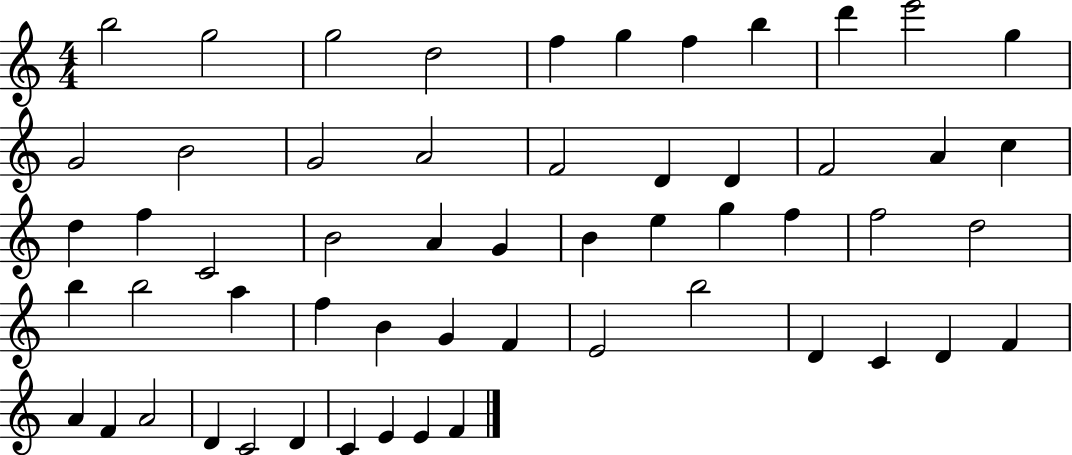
{
  \clef treble
  \numericTimeSignature
  \time 4/4
  \key c \major
  b''2 g''2 | g''2 d''2 | f''4 g''4 f''4 b''4 | d'''4 e'''2 g''4 | \break g'2 b'2 | g'2 a'2 | f'2 d'4 d'4 | f'2 a'4 c''4 | \break d''4 f''4 c'2 | b'2 a'4 g'4 | b'4 e''4 g''4 f''4 | f''2 d''2 | \break b''4 b''2 a''4 | f''4 b'4 g'4 f'4 | e'2 b''2 | d'4 c'4 d'4 f'4 | \break a'4 f'4 a'2 | d'4 c'2 d'4 | c'4 e'4 e'4 f'4 | \bar "|."
}